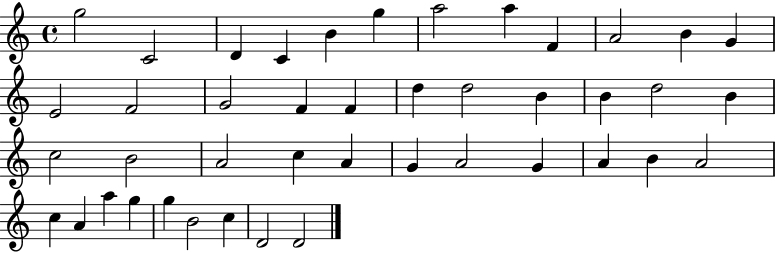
{
  \clef treble
  \time 4/4
  \defaultTimeSignature
  \key c \major
  g''2 c'2 | d'4 c'4 b'4 g''4 | a''2 a''4 f'4 | a'2 b'4 g'4 | \break e'2 f'2 | g'2 f'4 f'4 | d''4 d''2 b'4 | b'4 d''2 b'4 | \break c''2 b'2 | a'2 c''4 a'4 | g'4 a'2 g'4 | a'4 b'4 a'2 | \break c''4 a'4 a''4 g''4 | g''4 b'2 c''4 | d'2 d'2 | \bar "|."
}